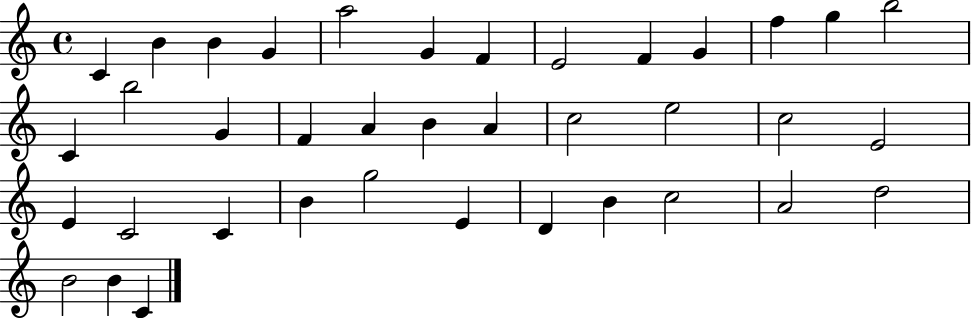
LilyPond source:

{
  \clef treble
  \time 4/4
  \defaultTimeSignature
  \key c \major
  c'4 b'4 b'4 g'4 | a''2 g'4 f'4 | e'2 f'4 g'4 | f''4 g''4 b''2 | \break c'4 b''2 g'4 | f'4 a'4 b'4 a'4 | c''2 e''2 | c''2 e'2 | \break e'4 c'2 c'4 | b'4 g''2 e'4 | d'4 b'4 c''2 | a'2 d''2 | \break b'2 b'4 c'4 | \bar "|."
}